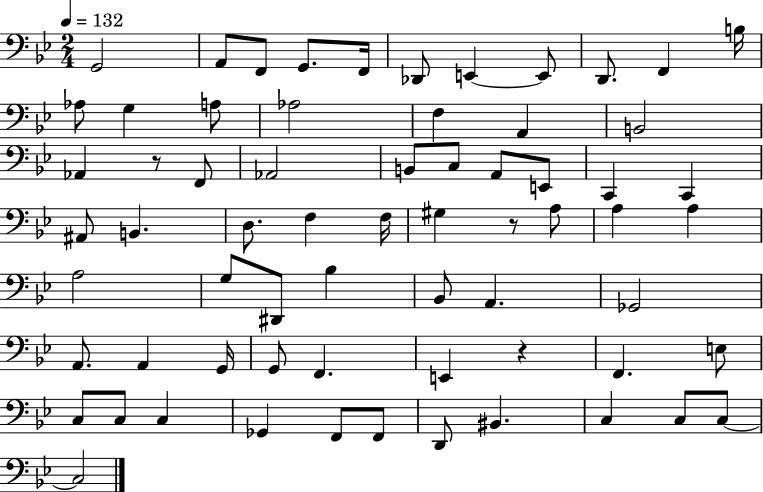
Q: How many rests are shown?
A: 3